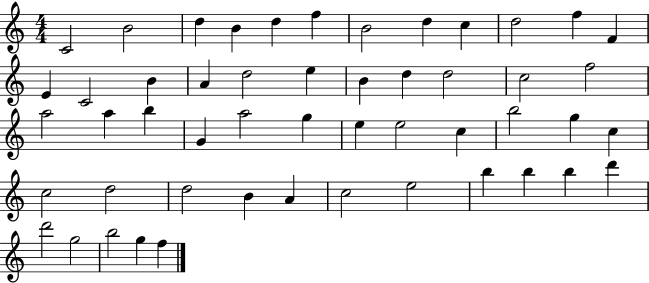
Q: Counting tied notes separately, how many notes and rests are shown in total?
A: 51